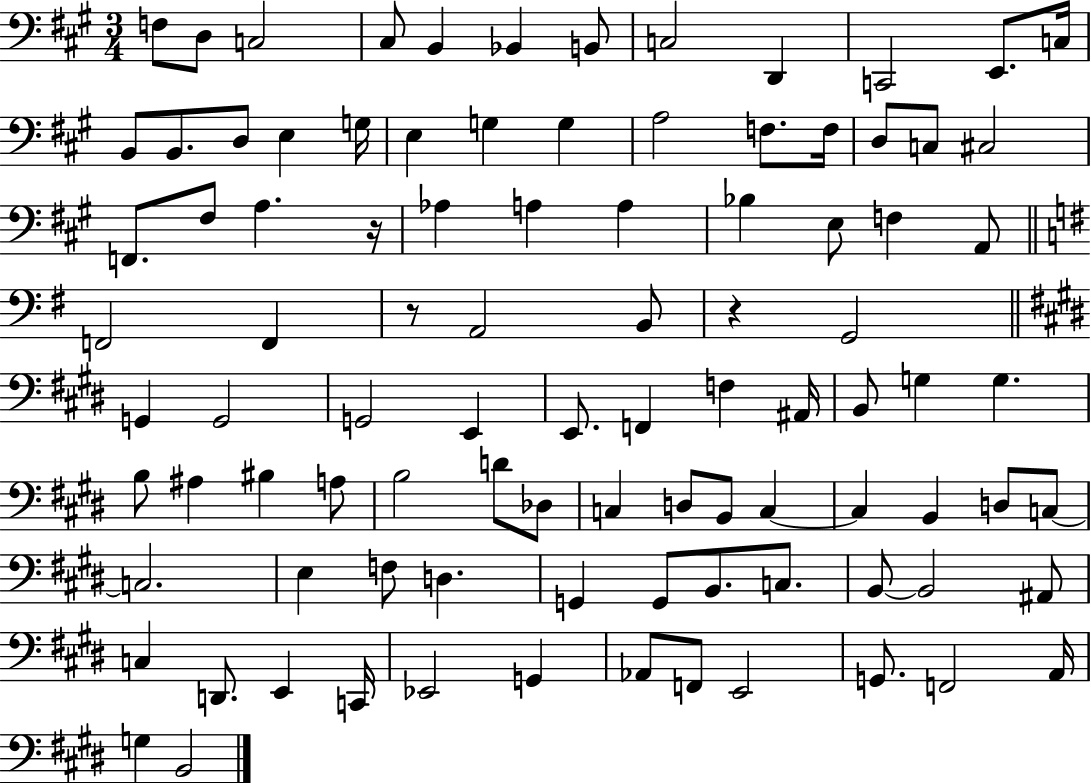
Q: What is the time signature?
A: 3/4